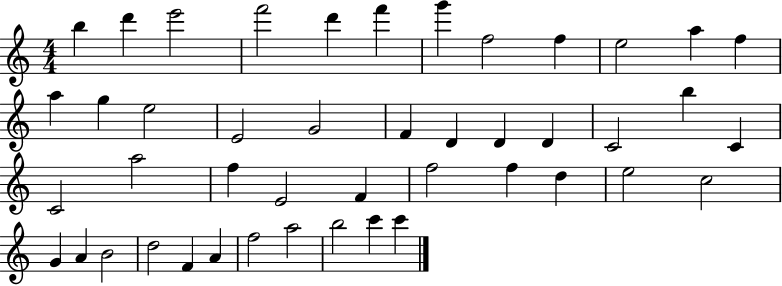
X:1
T:
M:4/4
L:1/8
K:C
b2 d'2 e'4 | f'4 d'2 f'2 | g'2 f4 f2 | e4 a2 f2 |
a2 g2 e4 | E4 G4 | F2 D2 D2 D2 | C4 b2 C2 |
C4 a4 | f2 E4 F2 | f4 f2 d2 | e4 c4 |
G2 A2 B4 | d4 F2 A2 | f4 a4 | b4 c'2 c'2 |]